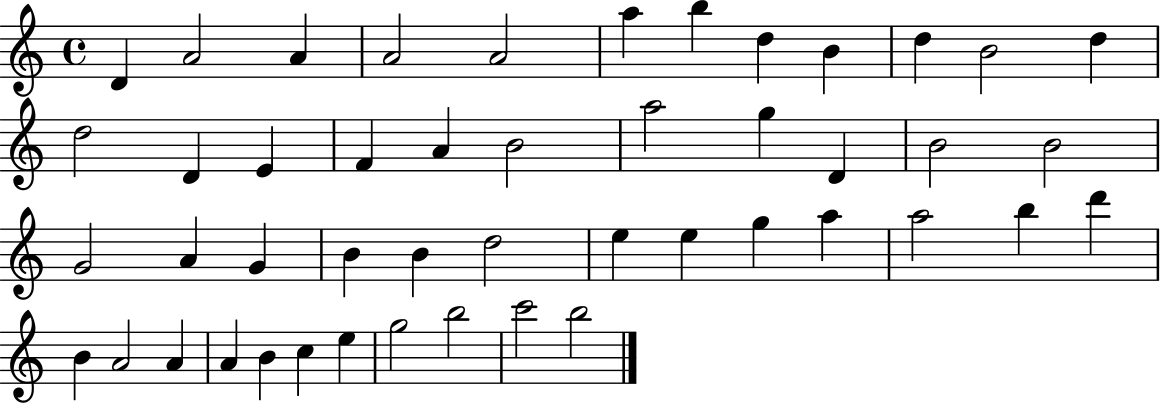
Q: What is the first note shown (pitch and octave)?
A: D4